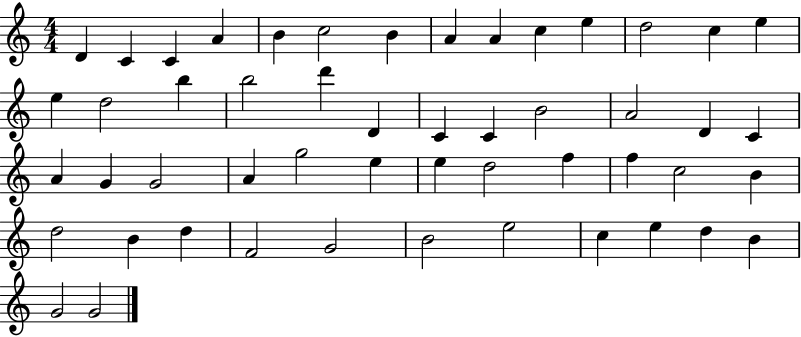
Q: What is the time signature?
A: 4/4